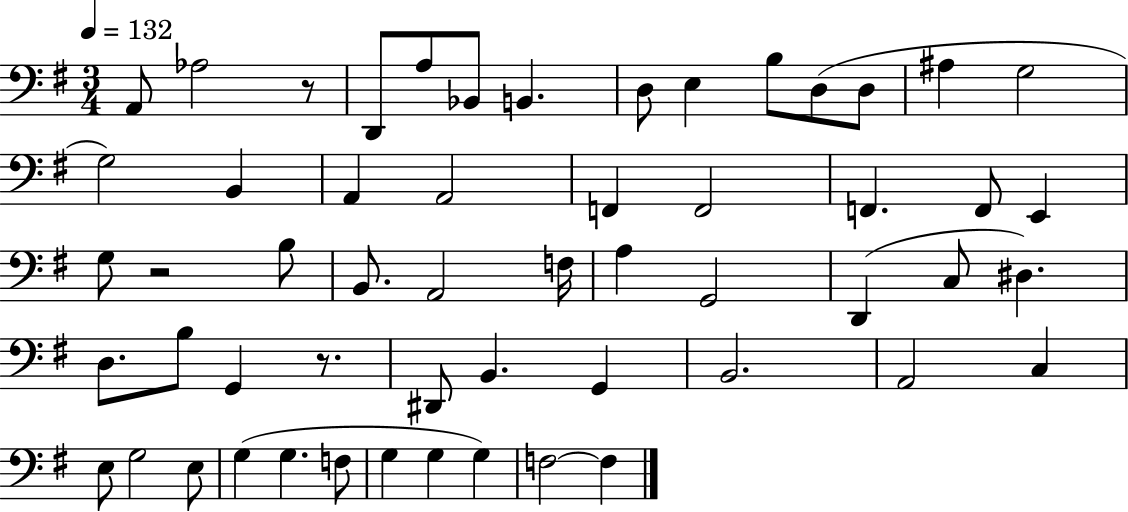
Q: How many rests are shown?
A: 3